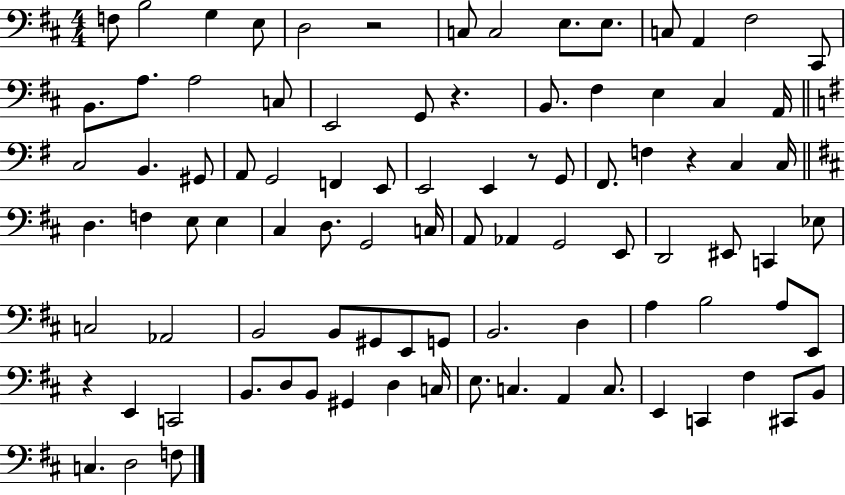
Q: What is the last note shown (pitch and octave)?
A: F3